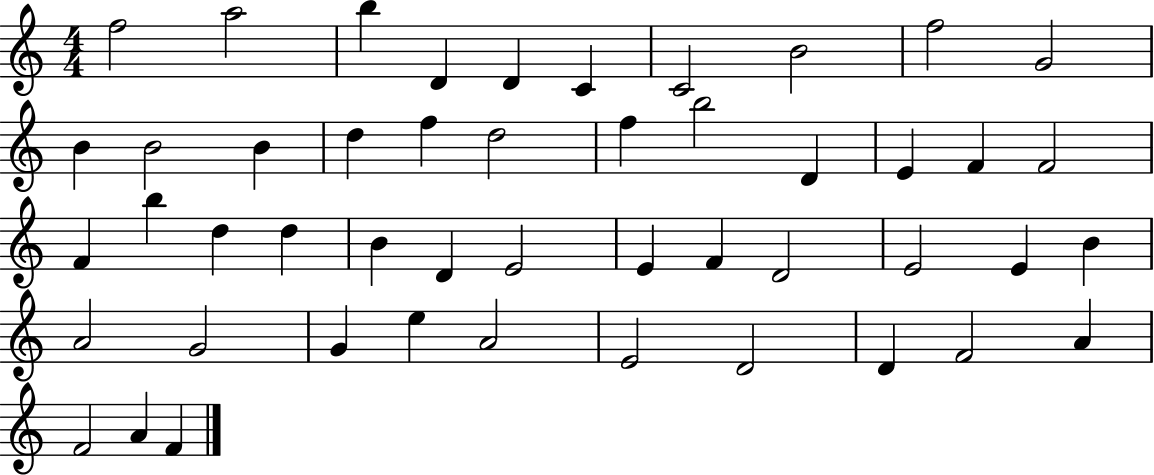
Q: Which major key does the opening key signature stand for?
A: C major